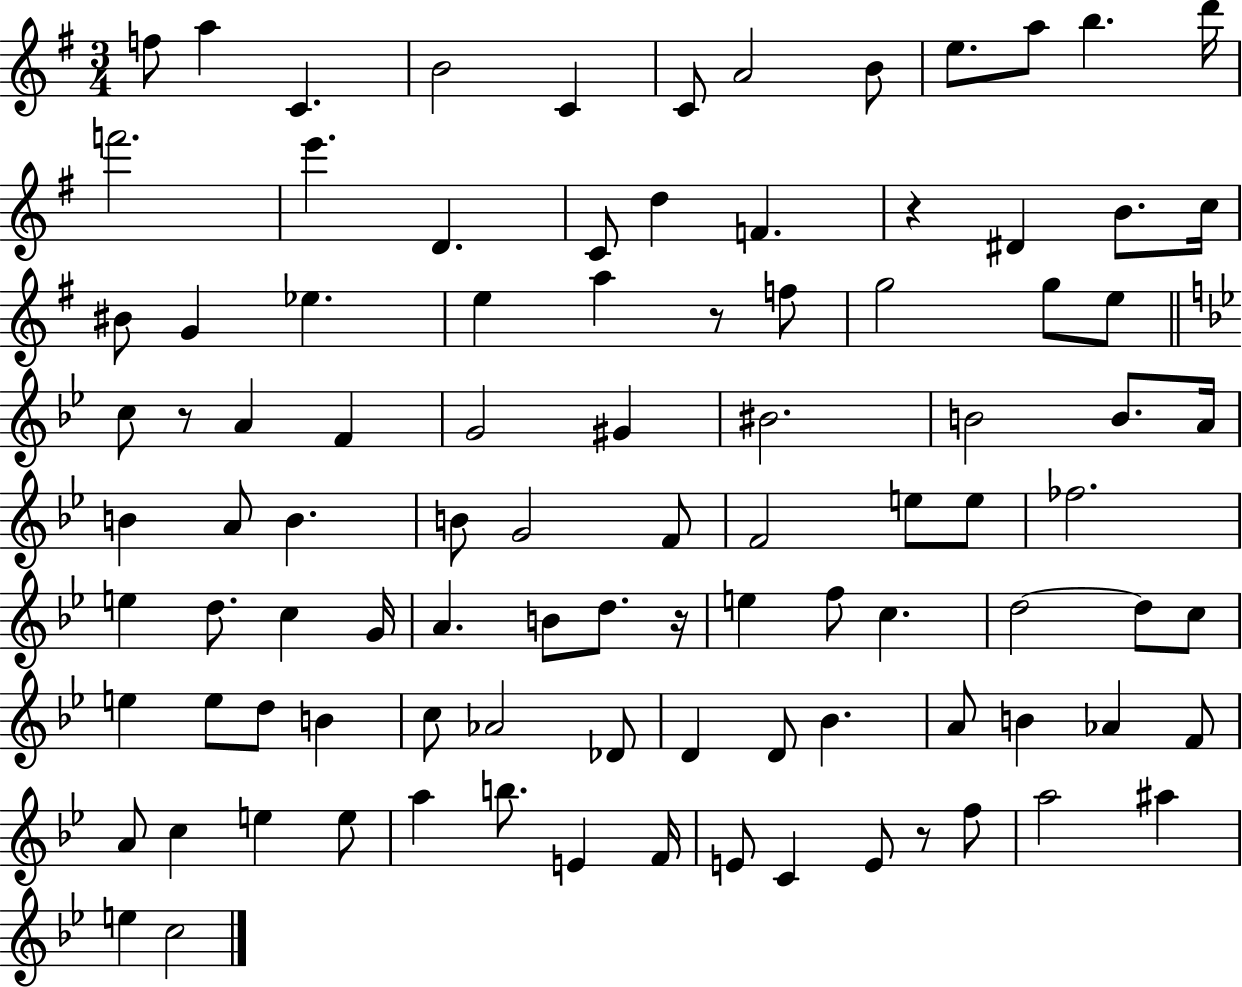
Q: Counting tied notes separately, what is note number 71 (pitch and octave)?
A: D4